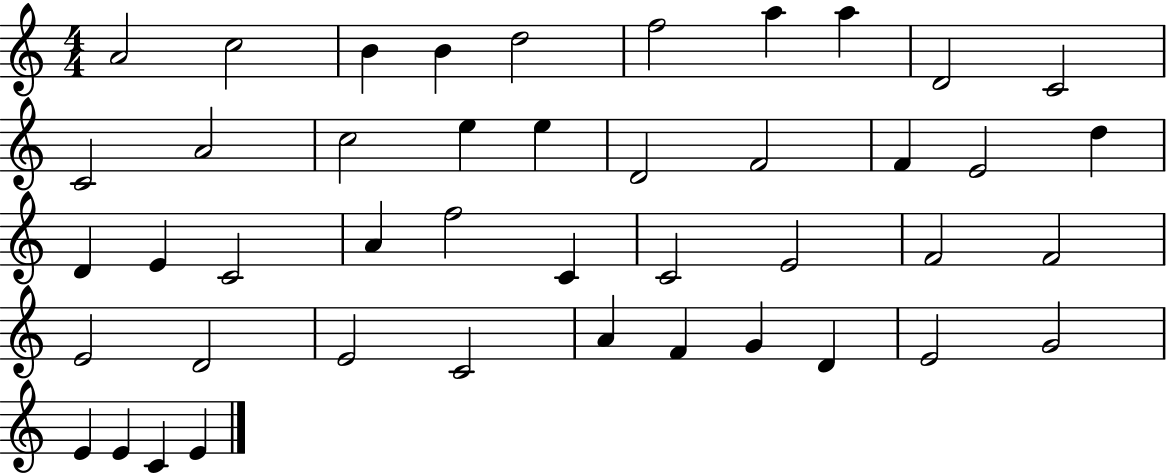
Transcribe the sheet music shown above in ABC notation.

X:1
T:
M:4/4
L:1/8
K:C
A4 c4 | B2 B2 d4 | f4 a2 a2 | D4 C4 |
C4 A4 | c4 e2 e2 | D4 F4 | F2 E4 d2 |
D2 E2 C4 | A2 f4 C2 | C4 E4 | F4 F4 |
E4 D4 | E4 C4 | A2 F2 G2 D2 | E4 G4 |
E2 E2 C2 E2 |]